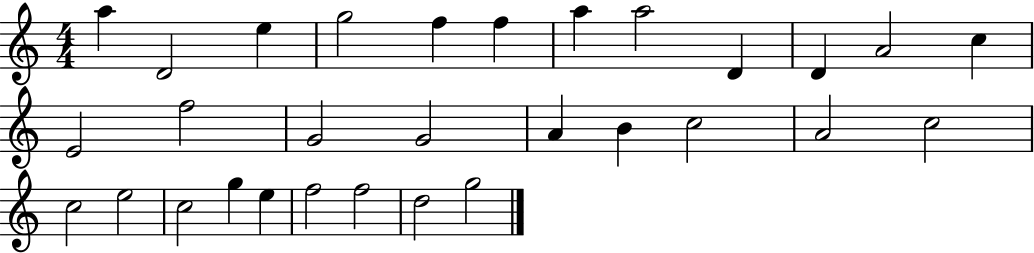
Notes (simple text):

A5/q D4/h E5/q G5/h F5/q F5/q A5/q A5/h D4/q D4/q A4/h C5/q E4/h F5/h G4/h G4/h A4/q B4/q C5/h A4/h C5/h C5/h E5/h C5/h G5/q E5/q F5/h F5/h D5/h G5/h